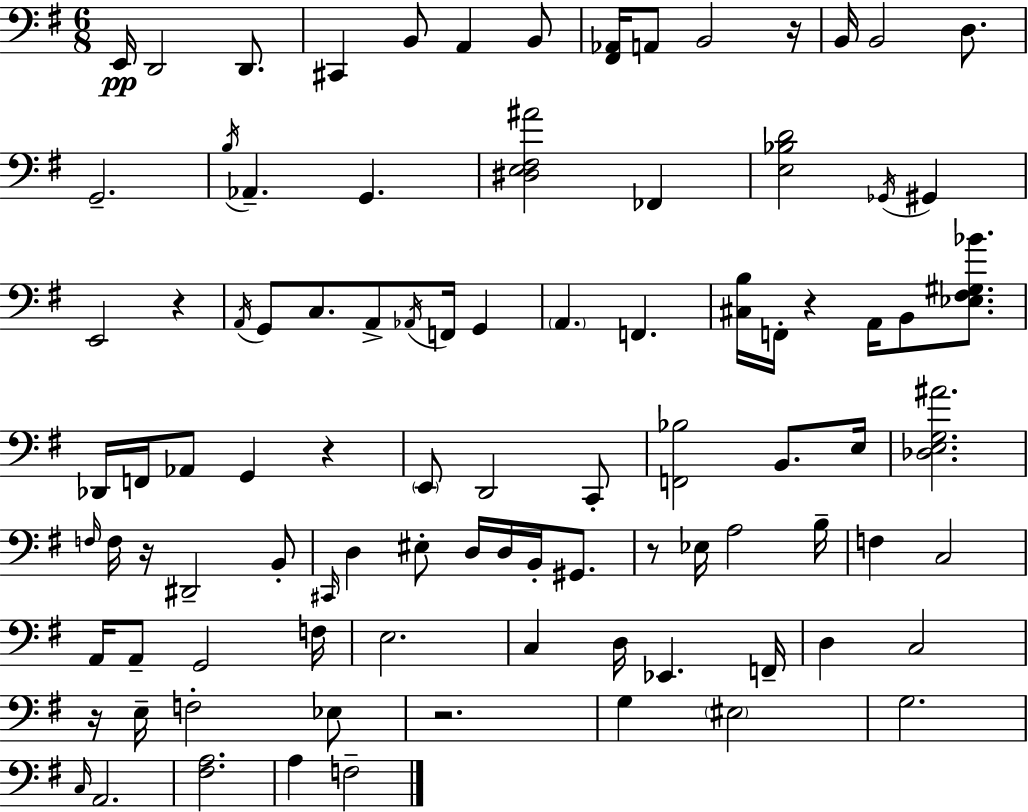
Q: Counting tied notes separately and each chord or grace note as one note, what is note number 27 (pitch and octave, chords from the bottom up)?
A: A2